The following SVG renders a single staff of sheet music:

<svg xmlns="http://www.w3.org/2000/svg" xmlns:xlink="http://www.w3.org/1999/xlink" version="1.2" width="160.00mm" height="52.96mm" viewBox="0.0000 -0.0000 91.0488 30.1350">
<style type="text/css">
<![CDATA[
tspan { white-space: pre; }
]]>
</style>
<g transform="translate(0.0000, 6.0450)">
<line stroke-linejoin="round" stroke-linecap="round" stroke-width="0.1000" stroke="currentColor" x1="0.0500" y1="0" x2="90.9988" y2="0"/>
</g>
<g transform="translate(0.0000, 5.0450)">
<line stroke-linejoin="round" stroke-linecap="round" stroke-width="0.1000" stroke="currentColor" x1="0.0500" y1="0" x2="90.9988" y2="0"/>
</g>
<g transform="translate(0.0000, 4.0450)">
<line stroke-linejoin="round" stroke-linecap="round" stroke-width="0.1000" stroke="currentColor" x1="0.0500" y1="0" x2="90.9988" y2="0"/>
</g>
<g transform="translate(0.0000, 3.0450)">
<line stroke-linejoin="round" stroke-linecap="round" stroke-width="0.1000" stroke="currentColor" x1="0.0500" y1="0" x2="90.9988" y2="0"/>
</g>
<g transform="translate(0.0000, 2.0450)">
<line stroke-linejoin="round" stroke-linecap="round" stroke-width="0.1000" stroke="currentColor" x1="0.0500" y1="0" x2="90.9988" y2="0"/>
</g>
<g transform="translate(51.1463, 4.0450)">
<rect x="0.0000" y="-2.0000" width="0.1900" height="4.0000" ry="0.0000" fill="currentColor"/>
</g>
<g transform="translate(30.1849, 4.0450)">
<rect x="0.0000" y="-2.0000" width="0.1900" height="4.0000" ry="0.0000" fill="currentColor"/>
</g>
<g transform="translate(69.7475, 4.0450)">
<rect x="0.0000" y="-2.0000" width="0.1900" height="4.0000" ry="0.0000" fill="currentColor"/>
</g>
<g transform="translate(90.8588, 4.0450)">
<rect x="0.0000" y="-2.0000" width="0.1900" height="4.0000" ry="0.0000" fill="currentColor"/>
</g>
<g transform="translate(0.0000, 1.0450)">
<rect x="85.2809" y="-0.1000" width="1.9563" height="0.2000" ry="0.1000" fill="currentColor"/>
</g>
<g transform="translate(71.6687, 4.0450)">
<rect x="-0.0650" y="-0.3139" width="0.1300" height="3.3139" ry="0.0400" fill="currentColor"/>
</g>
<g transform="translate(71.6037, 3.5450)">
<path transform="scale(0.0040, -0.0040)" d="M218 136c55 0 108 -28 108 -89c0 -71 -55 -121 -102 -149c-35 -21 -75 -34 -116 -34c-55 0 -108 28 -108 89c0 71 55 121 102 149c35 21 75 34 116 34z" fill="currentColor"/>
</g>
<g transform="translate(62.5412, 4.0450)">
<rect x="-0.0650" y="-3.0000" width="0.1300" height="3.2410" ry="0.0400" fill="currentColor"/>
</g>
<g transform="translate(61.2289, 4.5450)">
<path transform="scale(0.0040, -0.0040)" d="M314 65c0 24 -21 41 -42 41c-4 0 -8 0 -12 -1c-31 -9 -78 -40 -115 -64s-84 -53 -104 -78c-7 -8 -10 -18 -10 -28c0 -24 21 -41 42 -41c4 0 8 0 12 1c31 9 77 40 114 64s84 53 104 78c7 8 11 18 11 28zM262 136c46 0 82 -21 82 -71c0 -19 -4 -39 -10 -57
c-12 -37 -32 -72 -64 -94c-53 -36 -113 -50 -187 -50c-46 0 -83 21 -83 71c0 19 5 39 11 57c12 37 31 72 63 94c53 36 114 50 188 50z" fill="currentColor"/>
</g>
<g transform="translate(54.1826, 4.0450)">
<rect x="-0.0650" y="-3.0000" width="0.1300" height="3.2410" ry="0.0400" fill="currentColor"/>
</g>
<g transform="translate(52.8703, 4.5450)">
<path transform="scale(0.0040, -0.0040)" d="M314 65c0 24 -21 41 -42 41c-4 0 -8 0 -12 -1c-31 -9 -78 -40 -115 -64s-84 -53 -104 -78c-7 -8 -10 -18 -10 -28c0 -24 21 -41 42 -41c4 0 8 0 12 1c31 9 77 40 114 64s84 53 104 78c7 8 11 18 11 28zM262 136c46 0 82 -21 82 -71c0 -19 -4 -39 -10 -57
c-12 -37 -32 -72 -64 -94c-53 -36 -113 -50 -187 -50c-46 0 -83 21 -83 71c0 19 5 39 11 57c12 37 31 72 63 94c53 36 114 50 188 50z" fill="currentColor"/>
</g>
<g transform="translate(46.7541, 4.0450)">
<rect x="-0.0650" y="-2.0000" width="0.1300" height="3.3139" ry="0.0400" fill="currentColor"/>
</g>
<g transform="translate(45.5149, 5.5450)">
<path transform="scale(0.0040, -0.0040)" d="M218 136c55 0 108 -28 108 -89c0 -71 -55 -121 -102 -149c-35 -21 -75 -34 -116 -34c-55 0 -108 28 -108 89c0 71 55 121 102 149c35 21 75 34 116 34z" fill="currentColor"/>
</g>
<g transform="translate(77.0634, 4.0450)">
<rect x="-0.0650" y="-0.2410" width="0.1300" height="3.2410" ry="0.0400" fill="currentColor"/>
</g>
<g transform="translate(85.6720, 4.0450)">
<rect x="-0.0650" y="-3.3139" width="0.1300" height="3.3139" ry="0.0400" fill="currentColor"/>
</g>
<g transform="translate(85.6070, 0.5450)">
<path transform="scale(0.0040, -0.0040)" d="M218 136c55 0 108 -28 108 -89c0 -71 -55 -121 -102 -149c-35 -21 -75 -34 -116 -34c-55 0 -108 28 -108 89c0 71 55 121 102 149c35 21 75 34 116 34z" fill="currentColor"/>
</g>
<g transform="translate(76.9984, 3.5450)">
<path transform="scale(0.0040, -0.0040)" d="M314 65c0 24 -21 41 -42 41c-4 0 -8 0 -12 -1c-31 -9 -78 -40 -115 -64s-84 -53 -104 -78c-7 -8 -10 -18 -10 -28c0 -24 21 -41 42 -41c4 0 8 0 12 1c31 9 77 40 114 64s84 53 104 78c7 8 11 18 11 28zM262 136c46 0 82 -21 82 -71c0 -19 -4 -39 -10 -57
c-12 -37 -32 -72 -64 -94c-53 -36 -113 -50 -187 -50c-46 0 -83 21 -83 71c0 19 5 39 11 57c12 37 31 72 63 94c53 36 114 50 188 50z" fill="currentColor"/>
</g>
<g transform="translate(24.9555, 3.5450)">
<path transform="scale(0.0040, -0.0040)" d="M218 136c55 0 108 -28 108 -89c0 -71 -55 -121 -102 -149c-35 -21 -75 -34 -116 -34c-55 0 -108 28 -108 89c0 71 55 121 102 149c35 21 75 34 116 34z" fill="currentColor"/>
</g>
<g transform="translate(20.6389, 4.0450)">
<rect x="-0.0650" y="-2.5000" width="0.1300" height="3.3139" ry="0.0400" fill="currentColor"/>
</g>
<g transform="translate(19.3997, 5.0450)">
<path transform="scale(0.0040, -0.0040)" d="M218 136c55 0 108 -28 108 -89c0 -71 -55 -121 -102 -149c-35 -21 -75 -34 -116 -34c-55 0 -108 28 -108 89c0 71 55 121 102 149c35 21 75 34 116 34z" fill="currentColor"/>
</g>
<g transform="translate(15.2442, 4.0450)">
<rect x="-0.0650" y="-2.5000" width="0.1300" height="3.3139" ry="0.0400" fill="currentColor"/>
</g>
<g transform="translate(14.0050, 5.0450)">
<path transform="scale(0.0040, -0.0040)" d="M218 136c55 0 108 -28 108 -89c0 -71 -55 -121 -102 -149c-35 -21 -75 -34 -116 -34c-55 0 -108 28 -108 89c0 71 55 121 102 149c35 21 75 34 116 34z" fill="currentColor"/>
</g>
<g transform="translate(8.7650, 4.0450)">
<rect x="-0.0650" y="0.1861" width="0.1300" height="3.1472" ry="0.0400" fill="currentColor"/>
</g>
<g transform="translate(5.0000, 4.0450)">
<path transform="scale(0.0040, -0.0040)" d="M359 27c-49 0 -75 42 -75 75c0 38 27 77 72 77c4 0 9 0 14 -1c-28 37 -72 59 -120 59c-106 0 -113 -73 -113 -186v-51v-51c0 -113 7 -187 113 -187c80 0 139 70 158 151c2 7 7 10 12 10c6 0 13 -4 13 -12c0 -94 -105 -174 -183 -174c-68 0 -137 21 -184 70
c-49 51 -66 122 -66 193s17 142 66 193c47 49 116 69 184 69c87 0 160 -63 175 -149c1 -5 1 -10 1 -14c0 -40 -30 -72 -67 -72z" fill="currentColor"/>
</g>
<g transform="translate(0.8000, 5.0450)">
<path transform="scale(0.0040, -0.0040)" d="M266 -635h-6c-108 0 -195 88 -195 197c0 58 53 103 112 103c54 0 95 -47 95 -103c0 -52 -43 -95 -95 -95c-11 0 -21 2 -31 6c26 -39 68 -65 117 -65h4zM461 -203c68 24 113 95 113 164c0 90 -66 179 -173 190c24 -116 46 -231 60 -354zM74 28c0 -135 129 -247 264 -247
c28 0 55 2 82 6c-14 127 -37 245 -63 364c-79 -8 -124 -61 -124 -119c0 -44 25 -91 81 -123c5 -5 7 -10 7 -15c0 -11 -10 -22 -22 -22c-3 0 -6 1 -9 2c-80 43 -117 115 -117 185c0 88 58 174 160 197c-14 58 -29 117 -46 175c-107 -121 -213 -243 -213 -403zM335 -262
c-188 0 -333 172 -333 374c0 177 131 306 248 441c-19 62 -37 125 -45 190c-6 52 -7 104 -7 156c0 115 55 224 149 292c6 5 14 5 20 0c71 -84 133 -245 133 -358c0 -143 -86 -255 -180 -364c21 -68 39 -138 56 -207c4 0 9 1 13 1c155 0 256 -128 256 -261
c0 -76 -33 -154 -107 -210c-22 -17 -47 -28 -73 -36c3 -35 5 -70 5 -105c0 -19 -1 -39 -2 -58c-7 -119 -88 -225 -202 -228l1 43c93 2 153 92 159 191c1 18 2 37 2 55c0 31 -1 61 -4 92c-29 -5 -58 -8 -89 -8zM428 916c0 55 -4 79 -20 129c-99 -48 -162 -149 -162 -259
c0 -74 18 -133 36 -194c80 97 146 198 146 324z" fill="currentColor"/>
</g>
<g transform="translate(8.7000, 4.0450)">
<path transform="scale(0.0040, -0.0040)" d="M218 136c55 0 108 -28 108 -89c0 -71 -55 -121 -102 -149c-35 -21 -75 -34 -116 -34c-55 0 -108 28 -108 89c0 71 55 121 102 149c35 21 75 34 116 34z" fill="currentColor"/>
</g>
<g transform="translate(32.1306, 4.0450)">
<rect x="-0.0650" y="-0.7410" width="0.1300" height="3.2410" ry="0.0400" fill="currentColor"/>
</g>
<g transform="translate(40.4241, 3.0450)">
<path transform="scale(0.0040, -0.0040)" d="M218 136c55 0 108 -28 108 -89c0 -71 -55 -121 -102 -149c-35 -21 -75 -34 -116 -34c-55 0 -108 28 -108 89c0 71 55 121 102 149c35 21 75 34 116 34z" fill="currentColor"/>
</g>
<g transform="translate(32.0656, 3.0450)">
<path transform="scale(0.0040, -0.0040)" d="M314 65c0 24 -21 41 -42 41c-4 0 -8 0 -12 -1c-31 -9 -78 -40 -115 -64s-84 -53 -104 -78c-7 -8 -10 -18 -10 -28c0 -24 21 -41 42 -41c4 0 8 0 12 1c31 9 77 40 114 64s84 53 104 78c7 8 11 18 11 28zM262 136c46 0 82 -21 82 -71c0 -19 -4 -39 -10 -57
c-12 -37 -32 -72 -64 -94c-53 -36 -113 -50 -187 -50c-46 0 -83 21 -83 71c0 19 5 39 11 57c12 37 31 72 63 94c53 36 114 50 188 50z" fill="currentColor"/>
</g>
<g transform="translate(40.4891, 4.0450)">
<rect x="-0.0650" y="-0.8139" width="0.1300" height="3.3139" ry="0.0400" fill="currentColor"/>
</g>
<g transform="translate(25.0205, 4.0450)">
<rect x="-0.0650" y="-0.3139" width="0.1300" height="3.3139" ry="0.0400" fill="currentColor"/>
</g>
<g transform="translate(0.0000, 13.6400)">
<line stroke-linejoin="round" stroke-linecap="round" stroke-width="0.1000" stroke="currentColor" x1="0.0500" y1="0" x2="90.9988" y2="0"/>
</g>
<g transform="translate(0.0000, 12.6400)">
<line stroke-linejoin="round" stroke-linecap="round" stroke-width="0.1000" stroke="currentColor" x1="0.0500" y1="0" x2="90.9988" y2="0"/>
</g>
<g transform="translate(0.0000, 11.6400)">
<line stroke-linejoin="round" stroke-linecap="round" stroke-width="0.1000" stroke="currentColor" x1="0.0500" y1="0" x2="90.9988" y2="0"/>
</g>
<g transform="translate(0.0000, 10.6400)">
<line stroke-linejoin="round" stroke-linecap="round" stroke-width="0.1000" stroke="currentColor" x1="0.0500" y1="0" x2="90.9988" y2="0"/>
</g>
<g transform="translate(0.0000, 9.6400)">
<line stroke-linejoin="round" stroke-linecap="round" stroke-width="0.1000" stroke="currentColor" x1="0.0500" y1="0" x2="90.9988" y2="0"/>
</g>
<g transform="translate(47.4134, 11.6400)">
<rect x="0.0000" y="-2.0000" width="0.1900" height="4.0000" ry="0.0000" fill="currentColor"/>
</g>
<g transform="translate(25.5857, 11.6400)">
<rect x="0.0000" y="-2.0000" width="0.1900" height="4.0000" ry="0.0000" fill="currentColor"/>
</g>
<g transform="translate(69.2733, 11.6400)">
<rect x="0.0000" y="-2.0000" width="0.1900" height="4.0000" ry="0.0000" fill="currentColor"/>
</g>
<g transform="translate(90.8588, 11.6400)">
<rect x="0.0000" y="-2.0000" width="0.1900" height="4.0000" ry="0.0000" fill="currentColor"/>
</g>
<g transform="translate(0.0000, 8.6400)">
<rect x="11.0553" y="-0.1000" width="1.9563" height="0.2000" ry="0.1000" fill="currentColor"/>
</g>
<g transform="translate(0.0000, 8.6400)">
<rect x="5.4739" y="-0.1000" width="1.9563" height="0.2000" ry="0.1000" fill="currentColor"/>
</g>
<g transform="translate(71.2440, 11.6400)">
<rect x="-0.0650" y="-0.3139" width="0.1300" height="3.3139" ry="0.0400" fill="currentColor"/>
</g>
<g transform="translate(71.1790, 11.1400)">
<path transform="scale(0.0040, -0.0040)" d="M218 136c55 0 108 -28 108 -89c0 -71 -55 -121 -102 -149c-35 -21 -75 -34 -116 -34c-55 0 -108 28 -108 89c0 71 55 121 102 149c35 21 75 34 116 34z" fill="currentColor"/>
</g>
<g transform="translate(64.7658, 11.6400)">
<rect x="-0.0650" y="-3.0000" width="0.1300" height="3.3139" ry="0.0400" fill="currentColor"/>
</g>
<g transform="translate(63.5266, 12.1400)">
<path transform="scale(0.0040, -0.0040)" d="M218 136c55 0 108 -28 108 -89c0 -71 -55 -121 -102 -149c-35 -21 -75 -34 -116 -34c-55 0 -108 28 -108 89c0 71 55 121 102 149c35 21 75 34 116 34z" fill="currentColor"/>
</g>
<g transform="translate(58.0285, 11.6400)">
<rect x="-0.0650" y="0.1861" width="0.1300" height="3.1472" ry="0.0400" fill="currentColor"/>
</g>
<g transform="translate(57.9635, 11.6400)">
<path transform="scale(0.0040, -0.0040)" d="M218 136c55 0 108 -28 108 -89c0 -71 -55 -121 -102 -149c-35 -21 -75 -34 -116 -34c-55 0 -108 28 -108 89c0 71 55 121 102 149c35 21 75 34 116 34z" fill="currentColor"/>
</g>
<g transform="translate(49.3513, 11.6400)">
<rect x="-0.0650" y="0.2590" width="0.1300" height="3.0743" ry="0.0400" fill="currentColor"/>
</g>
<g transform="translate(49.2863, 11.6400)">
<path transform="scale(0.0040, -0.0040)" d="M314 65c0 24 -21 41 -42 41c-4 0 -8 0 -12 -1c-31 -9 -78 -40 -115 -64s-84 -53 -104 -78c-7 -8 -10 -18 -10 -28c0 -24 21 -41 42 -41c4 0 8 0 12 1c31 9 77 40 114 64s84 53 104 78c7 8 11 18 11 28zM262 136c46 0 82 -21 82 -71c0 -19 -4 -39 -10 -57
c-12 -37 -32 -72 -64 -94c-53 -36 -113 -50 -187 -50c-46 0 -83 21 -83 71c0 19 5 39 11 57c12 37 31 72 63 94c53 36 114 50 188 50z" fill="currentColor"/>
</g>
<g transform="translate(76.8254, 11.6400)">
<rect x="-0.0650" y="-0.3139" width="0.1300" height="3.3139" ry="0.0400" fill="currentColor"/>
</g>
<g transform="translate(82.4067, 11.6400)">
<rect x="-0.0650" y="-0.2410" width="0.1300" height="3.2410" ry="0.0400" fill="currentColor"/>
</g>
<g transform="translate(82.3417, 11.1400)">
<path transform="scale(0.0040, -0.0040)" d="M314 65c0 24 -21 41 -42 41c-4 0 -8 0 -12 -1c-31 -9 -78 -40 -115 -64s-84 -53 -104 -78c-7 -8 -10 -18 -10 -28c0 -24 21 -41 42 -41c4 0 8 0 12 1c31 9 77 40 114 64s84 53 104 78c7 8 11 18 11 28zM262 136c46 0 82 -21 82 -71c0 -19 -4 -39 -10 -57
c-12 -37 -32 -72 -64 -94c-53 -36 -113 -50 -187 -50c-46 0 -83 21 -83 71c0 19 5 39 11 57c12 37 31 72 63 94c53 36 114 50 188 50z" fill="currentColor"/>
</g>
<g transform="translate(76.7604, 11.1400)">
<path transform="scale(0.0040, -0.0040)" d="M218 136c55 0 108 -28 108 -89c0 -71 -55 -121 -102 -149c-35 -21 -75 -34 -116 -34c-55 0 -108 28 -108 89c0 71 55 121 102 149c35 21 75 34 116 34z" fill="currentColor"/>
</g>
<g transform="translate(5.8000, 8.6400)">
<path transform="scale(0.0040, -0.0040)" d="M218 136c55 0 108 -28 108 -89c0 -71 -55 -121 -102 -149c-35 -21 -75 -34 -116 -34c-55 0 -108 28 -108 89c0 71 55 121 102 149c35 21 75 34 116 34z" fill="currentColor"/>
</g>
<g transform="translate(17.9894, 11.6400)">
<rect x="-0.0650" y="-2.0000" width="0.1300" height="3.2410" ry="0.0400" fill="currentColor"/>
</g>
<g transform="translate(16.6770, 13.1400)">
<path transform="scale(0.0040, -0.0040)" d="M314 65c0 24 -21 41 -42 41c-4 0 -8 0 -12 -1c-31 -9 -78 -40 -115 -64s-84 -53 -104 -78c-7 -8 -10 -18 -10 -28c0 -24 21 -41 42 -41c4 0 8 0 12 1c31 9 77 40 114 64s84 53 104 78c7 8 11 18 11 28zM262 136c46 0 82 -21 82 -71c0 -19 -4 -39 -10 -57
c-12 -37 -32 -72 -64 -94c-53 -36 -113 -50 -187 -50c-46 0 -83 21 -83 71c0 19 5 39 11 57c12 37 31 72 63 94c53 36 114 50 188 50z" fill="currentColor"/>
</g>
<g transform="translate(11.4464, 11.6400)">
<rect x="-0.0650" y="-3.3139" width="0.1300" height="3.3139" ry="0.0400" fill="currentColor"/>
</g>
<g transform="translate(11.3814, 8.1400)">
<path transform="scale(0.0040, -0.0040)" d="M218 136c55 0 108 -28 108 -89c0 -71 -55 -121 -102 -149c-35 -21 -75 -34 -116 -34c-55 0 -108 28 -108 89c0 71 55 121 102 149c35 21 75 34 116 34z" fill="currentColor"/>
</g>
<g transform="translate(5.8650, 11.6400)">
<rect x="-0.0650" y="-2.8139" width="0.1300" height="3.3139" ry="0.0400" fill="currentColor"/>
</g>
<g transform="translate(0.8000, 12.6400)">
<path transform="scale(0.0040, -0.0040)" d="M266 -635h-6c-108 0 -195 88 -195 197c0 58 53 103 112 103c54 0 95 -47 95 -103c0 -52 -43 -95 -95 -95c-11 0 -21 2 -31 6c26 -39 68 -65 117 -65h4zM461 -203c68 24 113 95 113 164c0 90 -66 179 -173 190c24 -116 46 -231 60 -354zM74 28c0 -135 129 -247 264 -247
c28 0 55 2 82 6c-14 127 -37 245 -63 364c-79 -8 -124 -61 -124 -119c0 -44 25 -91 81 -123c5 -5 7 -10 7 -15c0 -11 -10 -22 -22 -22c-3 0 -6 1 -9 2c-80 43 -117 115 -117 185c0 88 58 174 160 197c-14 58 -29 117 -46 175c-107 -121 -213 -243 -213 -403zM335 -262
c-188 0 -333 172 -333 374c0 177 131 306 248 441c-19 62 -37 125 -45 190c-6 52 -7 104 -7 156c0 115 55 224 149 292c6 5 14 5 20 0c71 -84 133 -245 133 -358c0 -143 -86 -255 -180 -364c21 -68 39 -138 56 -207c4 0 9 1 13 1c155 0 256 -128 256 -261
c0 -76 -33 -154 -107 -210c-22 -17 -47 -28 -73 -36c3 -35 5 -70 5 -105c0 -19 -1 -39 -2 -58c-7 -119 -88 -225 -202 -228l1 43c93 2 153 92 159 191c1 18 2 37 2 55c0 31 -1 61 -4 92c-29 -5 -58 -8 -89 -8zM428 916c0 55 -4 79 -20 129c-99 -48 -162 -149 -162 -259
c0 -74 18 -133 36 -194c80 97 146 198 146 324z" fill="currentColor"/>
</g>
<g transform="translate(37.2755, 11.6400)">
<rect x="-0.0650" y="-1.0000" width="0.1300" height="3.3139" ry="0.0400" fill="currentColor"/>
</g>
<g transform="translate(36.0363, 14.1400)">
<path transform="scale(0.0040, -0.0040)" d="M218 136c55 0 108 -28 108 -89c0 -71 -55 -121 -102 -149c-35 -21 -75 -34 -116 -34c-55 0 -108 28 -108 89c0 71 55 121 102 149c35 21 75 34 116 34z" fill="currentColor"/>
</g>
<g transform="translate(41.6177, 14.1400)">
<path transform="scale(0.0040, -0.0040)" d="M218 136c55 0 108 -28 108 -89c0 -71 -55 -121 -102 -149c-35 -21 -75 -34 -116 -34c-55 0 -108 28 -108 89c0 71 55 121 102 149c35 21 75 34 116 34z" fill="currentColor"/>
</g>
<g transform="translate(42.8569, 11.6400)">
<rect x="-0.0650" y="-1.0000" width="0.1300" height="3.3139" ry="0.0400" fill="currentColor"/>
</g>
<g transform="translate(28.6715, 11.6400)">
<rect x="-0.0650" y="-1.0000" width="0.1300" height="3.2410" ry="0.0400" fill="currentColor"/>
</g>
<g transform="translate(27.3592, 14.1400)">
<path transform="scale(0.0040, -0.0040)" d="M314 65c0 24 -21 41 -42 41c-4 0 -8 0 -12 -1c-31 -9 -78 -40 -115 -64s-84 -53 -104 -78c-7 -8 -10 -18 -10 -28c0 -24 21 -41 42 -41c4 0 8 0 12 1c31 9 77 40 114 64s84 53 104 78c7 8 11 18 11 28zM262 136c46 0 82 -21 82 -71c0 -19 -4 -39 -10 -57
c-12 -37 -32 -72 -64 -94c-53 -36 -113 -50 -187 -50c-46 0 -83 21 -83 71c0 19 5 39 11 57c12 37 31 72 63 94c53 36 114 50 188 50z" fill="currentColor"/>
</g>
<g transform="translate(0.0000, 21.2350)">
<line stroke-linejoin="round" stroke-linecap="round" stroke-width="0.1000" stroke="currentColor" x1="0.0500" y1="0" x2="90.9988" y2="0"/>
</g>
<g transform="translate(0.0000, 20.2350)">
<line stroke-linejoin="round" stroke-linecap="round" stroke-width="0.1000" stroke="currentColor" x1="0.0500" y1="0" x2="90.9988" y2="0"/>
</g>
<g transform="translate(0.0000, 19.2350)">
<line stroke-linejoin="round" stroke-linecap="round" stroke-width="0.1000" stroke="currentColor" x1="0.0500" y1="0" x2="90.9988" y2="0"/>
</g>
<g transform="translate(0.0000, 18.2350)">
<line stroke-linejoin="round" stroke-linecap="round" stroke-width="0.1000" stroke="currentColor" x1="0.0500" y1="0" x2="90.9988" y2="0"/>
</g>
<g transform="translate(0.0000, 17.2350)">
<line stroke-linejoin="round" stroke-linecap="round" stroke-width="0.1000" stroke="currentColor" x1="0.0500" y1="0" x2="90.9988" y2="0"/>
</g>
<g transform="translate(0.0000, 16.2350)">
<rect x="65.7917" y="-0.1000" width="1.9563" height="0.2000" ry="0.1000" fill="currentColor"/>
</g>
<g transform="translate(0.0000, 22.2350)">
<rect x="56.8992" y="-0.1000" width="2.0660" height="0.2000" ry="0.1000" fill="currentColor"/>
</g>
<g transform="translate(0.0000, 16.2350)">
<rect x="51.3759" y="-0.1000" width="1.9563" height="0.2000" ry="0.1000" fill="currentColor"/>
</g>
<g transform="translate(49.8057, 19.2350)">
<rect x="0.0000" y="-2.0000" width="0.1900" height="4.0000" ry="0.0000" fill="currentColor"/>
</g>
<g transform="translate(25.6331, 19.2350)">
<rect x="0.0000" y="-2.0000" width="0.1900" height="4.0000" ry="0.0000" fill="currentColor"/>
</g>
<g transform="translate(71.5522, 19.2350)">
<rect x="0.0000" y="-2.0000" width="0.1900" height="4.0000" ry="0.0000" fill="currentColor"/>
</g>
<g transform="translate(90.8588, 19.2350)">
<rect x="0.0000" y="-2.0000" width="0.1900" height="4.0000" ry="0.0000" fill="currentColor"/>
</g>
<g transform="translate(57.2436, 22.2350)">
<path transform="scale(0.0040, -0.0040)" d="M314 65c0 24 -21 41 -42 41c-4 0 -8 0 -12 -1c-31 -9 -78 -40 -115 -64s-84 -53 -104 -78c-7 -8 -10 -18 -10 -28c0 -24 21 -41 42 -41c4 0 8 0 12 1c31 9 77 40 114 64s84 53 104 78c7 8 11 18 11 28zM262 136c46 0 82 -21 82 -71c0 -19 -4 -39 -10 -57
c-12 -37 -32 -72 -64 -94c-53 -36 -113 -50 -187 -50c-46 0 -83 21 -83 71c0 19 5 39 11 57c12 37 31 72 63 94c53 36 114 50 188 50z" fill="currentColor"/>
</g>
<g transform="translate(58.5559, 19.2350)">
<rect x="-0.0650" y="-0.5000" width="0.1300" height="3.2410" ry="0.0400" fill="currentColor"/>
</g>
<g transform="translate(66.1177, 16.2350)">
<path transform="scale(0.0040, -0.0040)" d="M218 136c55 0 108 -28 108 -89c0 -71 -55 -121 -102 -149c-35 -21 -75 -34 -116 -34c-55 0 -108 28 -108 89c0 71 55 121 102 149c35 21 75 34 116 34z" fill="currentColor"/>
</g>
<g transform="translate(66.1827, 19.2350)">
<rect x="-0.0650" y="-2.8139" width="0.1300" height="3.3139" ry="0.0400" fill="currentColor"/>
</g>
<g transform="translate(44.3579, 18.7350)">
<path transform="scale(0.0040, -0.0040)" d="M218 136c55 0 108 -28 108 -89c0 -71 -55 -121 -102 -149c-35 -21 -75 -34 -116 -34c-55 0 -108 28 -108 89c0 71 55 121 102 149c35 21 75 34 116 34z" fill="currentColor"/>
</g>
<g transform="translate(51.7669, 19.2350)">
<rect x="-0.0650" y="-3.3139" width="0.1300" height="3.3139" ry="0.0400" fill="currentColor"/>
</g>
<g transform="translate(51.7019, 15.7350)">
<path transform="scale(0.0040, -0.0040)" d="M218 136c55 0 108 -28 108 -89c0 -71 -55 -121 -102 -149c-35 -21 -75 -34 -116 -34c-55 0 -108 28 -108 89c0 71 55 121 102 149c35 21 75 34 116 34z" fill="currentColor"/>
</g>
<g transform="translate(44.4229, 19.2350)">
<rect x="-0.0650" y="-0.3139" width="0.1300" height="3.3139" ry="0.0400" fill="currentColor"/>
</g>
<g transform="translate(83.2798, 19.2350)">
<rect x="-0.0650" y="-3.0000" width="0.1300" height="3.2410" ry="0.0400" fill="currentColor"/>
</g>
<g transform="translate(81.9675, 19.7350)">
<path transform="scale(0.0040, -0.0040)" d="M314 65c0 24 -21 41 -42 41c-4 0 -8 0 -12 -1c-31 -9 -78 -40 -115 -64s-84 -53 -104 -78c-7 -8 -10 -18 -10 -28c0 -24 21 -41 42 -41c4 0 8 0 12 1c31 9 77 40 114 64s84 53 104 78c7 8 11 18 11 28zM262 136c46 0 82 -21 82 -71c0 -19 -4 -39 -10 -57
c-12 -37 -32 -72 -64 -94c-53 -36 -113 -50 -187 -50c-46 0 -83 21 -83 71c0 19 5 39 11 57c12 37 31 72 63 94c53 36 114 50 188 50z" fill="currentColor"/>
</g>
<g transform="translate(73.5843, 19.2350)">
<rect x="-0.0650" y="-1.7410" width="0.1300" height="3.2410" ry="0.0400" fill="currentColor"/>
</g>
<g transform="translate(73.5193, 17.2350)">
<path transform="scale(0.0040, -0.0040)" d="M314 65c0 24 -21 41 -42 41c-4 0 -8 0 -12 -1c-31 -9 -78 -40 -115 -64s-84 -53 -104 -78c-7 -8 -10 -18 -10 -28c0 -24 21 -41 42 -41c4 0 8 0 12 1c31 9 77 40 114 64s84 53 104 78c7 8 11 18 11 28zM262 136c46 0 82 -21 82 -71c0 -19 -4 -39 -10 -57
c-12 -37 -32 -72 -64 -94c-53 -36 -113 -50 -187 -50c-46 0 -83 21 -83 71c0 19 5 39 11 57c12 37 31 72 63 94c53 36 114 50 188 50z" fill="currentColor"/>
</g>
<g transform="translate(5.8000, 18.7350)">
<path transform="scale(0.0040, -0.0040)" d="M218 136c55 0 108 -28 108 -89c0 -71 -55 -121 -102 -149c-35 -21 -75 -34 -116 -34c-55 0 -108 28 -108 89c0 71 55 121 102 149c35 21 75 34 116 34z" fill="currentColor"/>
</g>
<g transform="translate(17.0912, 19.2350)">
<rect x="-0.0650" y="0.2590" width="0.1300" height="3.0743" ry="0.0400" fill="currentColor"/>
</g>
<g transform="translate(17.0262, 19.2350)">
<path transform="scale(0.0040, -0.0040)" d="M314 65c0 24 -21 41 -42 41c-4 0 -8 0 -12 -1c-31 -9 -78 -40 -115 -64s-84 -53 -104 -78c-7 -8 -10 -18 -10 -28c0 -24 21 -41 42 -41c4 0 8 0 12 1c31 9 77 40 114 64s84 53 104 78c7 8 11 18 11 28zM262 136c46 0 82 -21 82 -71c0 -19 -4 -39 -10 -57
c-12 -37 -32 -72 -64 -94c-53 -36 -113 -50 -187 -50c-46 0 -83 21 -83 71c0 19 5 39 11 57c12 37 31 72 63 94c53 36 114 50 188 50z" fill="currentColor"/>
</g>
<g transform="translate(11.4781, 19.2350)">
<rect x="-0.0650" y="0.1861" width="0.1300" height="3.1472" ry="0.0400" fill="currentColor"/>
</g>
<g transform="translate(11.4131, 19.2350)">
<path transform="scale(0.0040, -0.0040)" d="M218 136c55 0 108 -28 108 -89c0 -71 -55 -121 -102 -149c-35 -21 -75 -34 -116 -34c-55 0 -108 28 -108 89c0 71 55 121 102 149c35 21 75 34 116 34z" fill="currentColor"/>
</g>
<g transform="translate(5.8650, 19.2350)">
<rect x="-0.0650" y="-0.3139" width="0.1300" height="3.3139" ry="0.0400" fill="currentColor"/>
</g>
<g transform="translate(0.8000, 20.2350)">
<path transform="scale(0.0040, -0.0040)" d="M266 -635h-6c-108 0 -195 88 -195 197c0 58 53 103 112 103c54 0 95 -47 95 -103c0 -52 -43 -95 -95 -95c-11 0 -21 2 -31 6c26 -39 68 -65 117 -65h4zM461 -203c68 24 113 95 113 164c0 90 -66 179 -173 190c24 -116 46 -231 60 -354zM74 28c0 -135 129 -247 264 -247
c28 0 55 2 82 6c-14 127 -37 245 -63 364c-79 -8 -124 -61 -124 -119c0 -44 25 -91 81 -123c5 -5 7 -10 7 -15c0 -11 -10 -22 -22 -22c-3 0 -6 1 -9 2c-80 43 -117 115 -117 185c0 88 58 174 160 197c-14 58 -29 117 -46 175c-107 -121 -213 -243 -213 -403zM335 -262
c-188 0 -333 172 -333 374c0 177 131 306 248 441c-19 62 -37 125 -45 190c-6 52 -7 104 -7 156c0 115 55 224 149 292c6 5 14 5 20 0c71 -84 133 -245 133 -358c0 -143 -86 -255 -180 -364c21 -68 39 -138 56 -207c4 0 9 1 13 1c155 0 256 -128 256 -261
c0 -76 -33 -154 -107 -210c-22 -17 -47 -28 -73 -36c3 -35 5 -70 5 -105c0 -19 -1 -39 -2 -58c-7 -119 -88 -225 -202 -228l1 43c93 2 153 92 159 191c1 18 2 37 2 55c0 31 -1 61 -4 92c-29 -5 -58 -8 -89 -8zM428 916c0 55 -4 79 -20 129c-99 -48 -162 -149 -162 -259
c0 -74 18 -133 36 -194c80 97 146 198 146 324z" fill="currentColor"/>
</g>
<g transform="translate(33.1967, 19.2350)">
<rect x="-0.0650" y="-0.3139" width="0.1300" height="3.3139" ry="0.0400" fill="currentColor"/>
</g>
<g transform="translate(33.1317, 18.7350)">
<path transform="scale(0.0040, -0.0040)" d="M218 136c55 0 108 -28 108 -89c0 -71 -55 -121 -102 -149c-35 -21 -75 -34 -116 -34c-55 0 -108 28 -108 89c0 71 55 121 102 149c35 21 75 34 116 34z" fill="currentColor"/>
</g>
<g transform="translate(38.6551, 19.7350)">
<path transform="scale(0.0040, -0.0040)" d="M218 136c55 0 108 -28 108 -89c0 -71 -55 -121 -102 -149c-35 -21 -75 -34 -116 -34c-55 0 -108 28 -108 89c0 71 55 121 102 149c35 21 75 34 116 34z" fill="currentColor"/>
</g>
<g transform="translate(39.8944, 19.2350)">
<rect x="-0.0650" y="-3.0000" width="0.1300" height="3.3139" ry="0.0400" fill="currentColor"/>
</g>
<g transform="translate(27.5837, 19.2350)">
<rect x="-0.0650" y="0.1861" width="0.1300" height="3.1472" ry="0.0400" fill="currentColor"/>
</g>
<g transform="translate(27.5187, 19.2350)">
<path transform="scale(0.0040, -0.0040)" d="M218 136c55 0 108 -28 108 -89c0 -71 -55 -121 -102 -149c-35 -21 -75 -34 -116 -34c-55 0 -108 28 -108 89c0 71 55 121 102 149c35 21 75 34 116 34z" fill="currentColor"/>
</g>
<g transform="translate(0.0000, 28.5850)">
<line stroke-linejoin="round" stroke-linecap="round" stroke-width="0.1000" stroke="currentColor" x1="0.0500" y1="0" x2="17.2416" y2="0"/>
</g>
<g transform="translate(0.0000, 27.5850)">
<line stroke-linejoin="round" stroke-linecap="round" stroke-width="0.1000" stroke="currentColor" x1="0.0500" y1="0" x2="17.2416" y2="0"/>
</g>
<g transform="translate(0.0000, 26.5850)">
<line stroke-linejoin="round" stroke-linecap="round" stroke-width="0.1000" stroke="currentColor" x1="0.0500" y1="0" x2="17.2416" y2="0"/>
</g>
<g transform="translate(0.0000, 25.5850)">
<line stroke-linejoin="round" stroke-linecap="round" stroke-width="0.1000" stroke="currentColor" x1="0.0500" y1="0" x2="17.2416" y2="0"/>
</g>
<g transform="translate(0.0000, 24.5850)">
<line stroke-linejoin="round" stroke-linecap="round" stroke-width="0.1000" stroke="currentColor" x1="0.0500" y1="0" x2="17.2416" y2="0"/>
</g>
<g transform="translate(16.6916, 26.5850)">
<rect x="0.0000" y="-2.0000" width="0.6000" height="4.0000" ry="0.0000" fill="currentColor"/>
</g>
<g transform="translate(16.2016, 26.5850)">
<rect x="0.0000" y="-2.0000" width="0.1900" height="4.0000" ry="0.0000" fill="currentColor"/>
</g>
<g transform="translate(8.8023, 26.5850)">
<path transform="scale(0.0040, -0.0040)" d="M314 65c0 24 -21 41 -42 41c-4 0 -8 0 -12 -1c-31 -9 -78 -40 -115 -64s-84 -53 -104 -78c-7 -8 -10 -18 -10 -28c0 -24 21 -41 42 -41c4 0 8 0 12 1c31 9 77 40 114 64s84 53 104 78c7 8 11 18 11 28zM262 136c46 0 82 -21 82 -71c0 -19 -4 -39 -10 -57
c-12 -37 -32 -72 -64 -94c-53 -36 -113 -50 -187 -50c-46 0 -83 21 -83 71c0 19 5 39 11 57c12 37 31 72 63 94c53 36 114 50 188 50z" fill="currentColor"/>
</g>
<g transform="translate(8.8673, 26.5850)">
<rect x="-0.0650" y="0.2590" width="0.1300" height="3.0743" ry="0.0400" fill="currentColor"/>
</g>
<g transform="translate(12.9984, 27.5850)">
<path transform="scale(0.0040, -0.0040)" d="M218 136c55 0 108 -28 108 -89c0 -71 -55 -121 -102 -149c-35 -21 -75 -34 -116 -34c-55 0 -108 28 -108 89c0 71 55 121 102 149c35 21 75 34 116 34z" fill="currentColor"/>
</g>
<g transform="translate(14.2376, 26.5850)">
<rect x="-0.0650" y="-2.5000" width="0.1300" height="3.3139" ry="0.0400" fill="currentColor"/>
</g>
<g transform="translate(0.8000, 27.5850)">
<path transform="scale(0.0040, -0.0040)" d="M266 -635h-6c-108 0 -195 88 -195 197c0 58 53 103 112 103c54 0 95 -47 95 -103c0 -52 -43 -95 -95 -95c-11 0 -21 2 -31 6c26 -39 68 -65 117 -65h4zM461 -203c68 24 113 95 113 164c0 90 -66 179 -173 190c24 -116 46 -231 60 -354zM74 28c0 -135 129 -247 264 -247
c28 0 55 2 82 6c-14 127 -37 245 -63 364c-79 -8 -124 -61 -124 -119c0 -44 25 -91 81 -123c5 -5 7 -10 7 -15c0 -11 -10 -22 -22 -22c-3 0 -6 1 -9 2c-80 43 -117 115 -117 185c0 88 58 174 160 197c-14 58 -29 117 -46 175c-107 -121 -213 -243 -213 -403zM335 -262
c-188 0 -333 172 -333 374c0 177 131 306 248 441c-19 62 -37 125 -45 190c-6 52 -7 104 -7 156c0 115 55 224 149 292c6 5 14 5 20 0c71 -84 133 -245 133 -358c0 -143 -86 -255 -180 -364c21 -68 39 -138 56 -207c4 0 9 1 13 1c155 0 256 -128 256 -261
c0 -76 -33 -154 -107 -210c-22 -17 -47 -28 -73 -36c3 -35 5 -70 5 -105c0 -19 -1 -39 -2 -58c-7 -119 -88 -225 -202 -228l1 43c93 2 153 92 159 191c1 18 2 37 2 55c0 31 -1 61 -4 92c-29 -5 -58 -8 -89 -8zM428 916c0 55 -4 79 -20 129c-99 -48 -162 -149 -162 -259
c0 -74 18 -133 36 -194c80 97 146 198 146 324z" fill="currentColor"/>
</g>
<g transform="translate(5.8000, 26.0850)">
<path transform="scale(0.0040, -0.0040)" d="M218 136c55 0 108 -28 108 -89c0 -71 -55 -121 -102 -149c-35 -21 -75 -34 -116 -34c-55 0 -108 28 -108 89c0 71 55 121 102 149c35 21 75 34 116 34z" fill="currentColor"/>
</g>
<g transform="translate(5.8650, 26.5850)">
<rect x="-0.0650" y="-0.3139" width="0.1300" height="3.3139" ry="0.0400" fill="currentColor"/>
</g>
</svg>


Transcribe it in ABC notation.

X:1
T:
M:C
L:1/8
K:C
B2 G2 G2 c2 | d4 d2 F2 | A4 A4 | c2 c4 b2 |
a2 b2 F4 | D4 D2 D2 | B4 B2 A2 | c2 c2 c4 |
c2 B2 B4 | B2 c2 A2 c2 | b2 C4 a2 | f4 A4 |
c2 B4 G2 |]